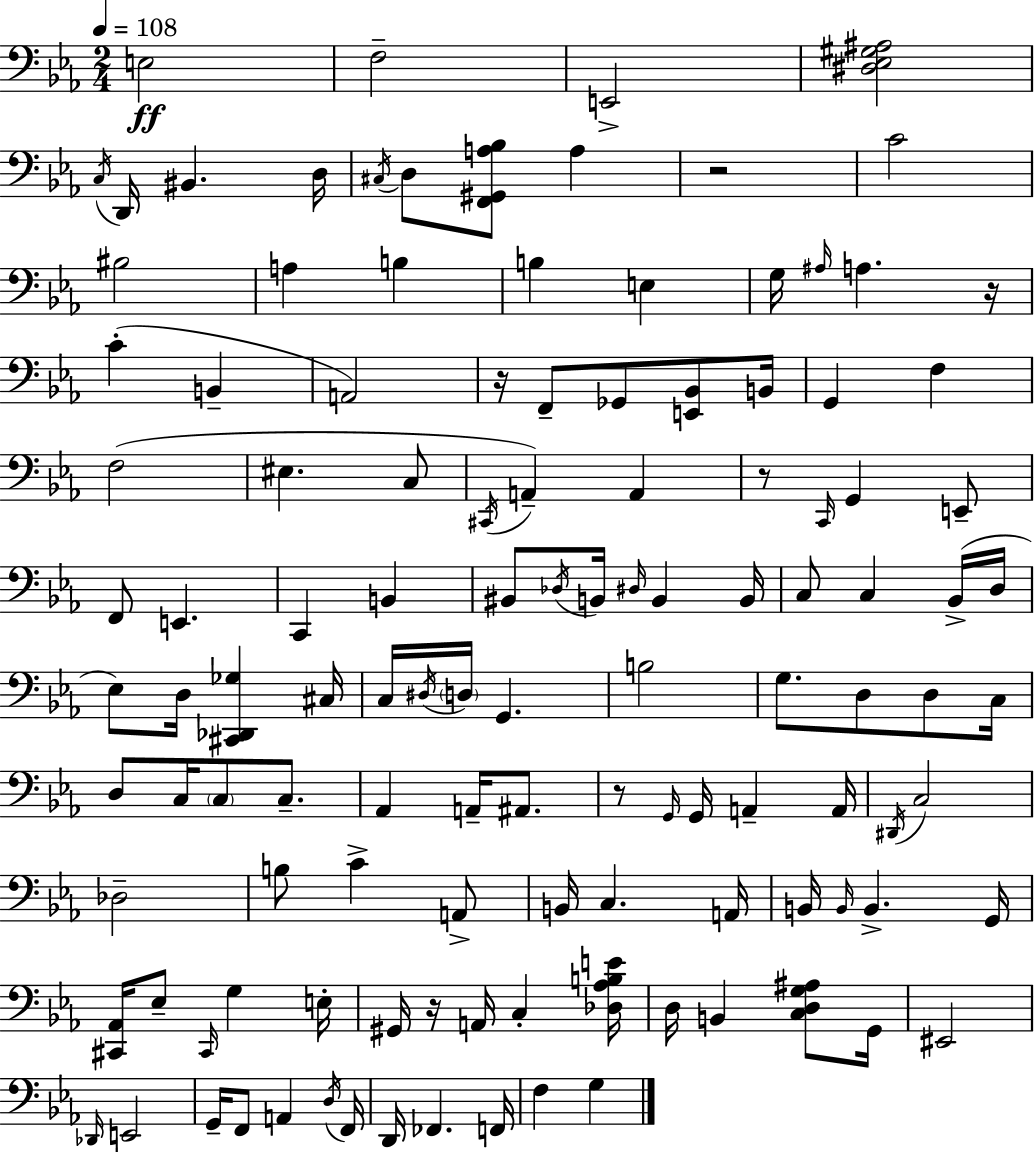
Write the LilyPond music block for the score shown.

{
  \clef bass
  \numericTimeSignature
  \time 2/4
  \key c \minor
  \tempo 4 = 108
  e2\ff | f2-- | e,2-> | <dis ees gis ais>2 | \break \acciaccatura { c16 } d,16 bis,4. d16 | \acciaccatura { cis16 } d8 <f, gis, a bes>8 a4 | r2 | c'2 | \break bis2 | a4 b4 | b4 e4 | g16 \grace { ais16 } a4. r16 | \break c'4-.( b,4-- | a,2) | r16 f,8-- ges,8 <e, bes,>8 b,16 | g,4 f4 | \break f2( | eis4. c8 | \acciaccatura { cis,16 }) a,4-- a,4 | r8 \grace { c,16 } g,4 e,8-- | \break f,8 e,4. | c,4 b,4 | bis,8 \acciaccatura { des16 } b,16 \grace { dis16 } b,4 b,16 | c8 c4 bes,16->( d16 | \break ees8) d16 <cis, des, ges>4 cis16 | c16 \acciaccatura { dis16 } \parenthesize d16 g,4. | b2 | g8. d8 d8 c16 | \break d8 c16 \parenthesize c8 c8.-- | aes,4 a,16-- ais,8. | r8 \grace { g,16 } g,16 a,4-- a,16 | \acciaccatura { dis,16 } c2 | \break des2-- | b8 c'4-> a,8-> | b,16 c4. a,16 | b,16 \grace { b,16 } b,4.-> g,16 | \break <cis, aes,>16 ees8-- \grace { cis,16 } g4 e16-. | gis,16 r16 a,16 c4-. <des aes b e'>16 | d16 b,4 <c d g ais>8 g,16 | eis,2 | \break \grace { des,16 } e,2 | g,16-- f,8 a,4 \acciaccatura { d16 } f,16 | d,16 fes,4. f,16 | f4 g4 | \break \bar "|."
}